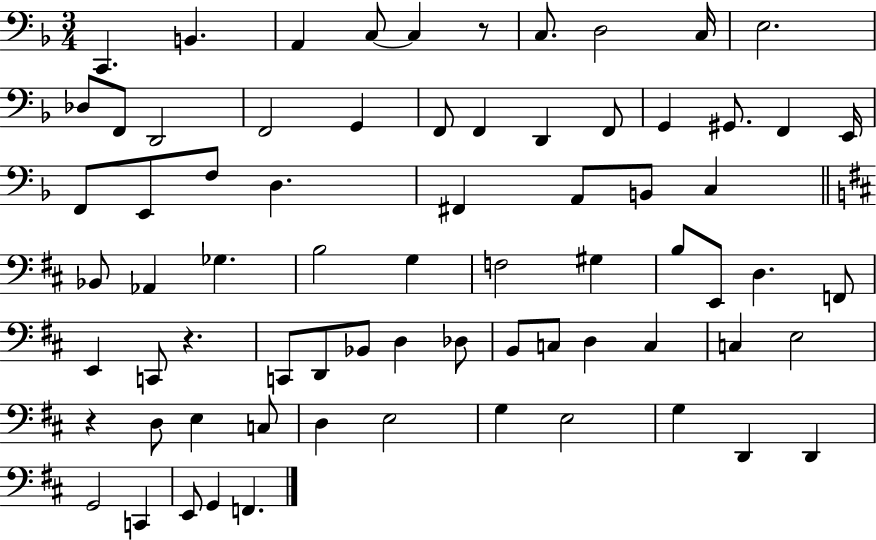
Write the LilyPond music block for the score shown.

{
  \clef bass
  \numericTimeSignature
  \time 3/4
  \key f \major
  c,4. b,4. | a,4 c8~ c4 r8 | c8. d2 c16 | e2. | \break des8 f,8 d,2 | f,2 g,4 | f,8 f,4 d,4 f,8 | g,4 gis,8. f,4 e,16 | \break f,8 e,8 f8 d4. | fis,4 a,8 b,8 c4 | \bar "||" \break \key b \minor bes,8 aes,4 ges4. | b2 g4 | f2 gis4 | b8 e,8 d4. f,8 | \break e,4 c,8 r4. | c,8 d,8 bes,8 d4 des8 | b,8 c8 d4 c4 | c4 e2 | \break r4 d8 e4 c8 | d4 e2 | g4 e2 | g4 d,4 d,4 | \break g,2 c,4 | e,8 g,4 f,4. | \bar "|."
}